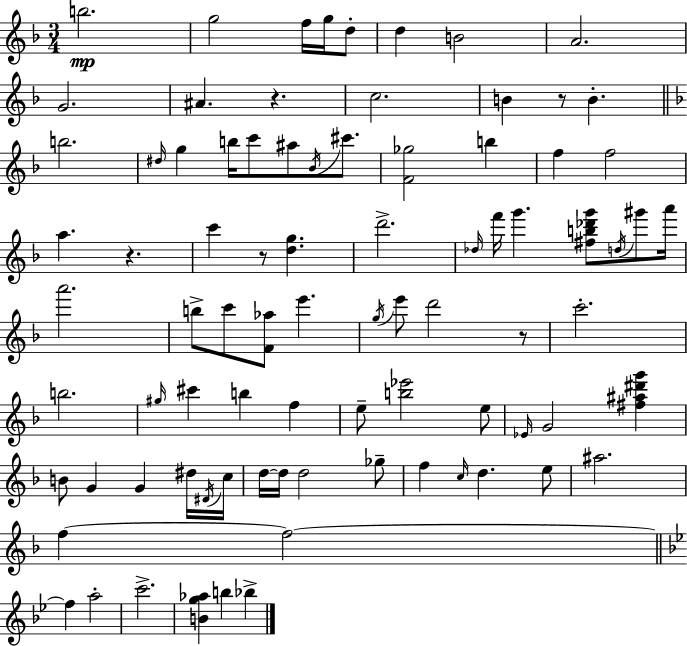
{
  \clef treble
  \numericTimeSignature
  \time 3/4
  \key f \major
  b''2.\mp | g''2 f''16 g''16 d''8-. | d''4 b'2 | a'2. | \break g'2. | ais'4. r4. | c''2. | b'4 r8 b'4.-. | \break \bar "||" \break \key f \major b''2. | \grace { dis''16 } g''4 b''16 c'''8 ais''8 \acciaccatura { bes'16 } cis'''8. | <f' ges''>2 b''4 | f''4 f''2 | \break a''4. r4. | c'''4 r8 <d'' g''>4. | d'''2.-> | \grace { des''16 } f'''16 g'''4. <fis'' b'' des''' g'''>8 \acciaccatura { d''16 } gis'''8 a'''16 | \break a'''2. | b''8-> c'''8 <f' aes''>8 e'''4. | \acciaccatura { g''16 } e'''8 d'''2 r8 | c'''2.-. | \break b''2. | \grace { gis''16 } cis'''4 b''4 f''4 | e''8-- <b'' ees'''>2 e''8 | \grace { ees'16 } g'2 <fis'' ais'' dis''' g'''>4 | \break b'8 g'4 g'4 dis''16 \acciaccatura { dis'16 } c''16 | d''16~ d''16 d''2 ges''8-- | f''4 \grace { c''16 } d''4. e''8 | ais''2. | \break f''4~ f''2~ | \bar "||" \break \key g \minor f''4 a''2-. | c'''2.-> | <b' g'' aes''>4 b''4 bes''4-> | \bar "|."
}